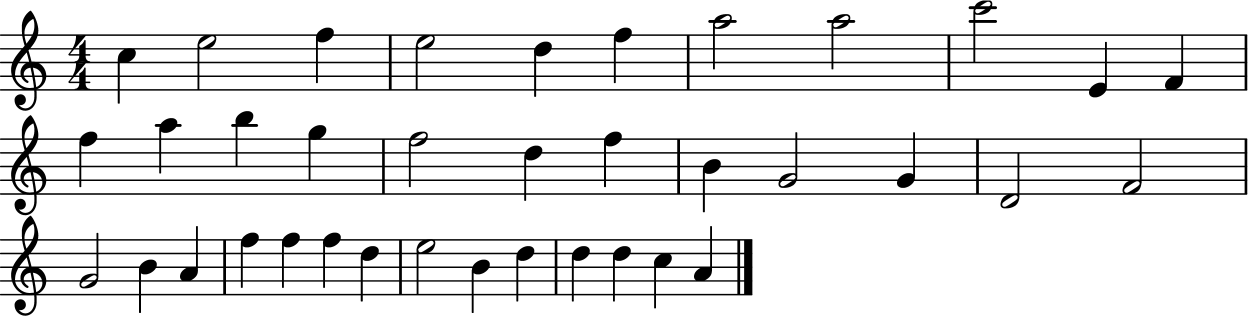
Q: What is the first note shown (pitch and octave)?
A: C5